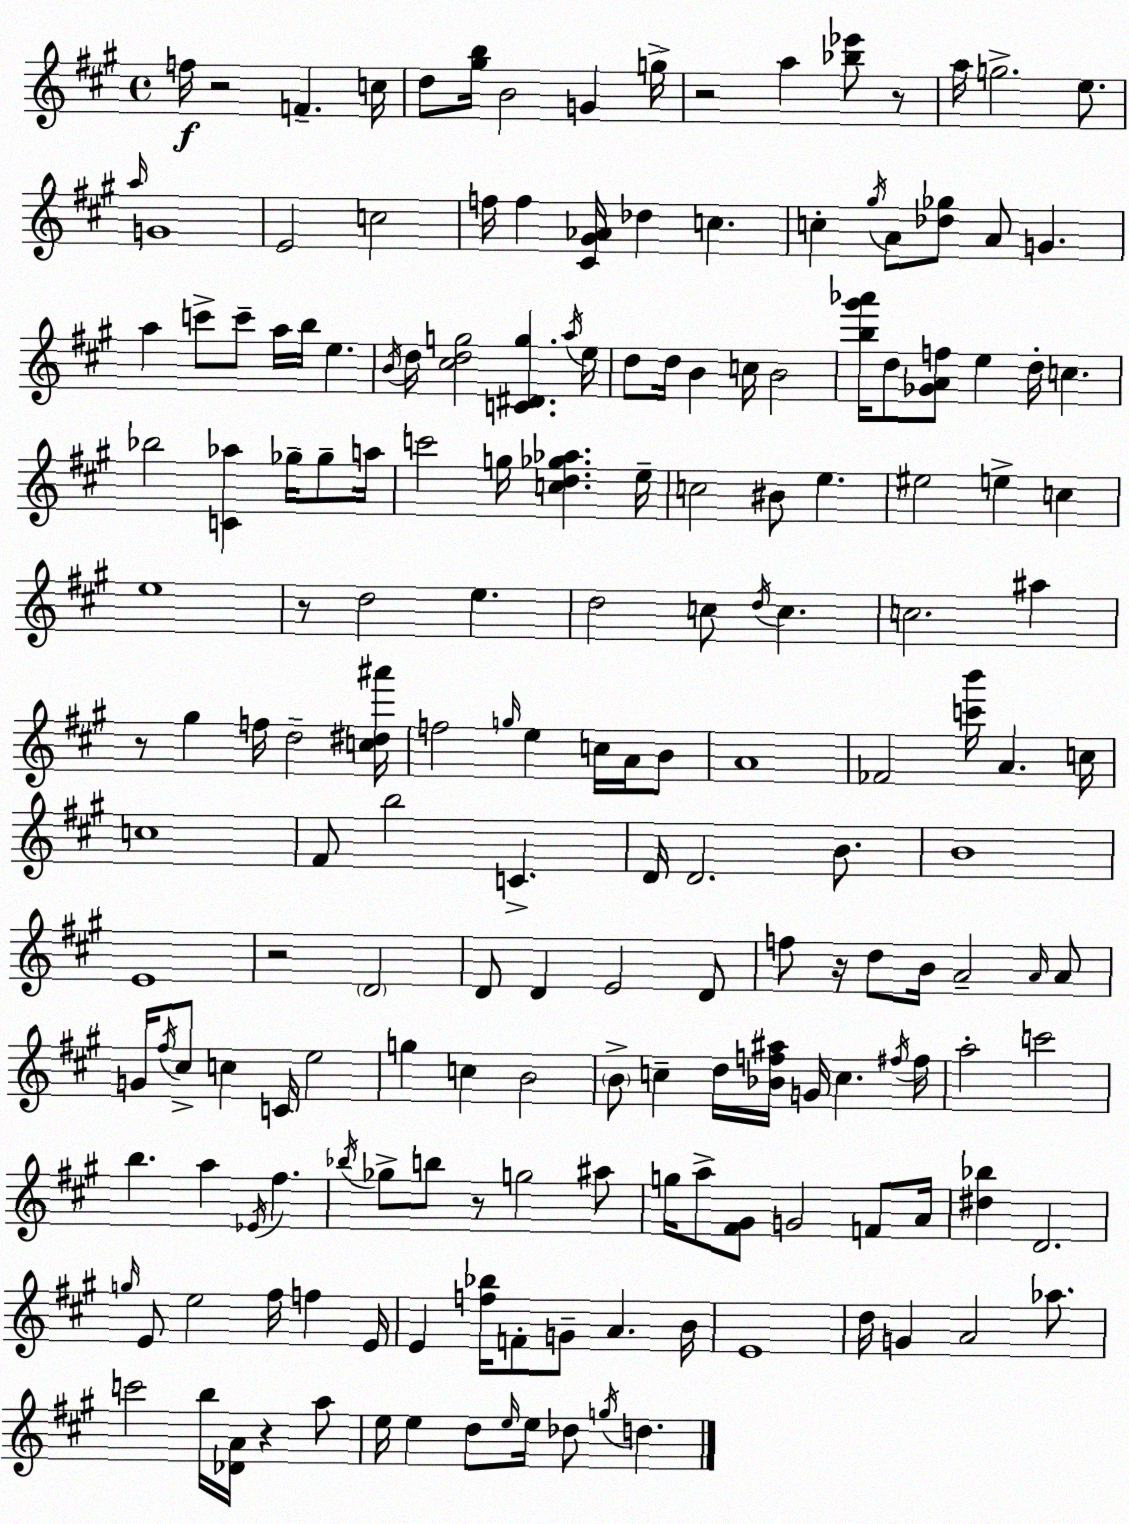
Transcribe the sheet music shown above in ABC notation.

X:1
T:
M:C
L:1/8
K:A
!f!=f/2 z4 !tenuto!=F3 =c/2 | d [gb]/2 B4 =G2 !accent!=g/2 | z4 a2 [_b_e'] z | a/2 !accent!=g6 e3/2 |
{a/2} =G8 | E4 =c4 | =f/2 =f2 [CG_A]/2 _d2 =c3 | .=c2 {/g/2} A [_d_g] A =G3 |
a2 !accent!=c' !tenuto!=c' a/2 b/2 e3 | {/B/2} d/2 [cd=g]4 [=C^D=g]3 {/a/2} e/2 | d d/2 B2 =c/2 B4 | [bg'_a']/2 d [_G=A=f] e2 .d/2 =c3 |
_b4 [=C_a]2 !tenuto!_g/2 !tenuto!_g =a/2 | =c'4 =g/2 [=cd_g_a]3 !tenuto!e/2 | =c4 ^B e3 | ^e4 !accent!=e2 =c2 |
e8 | z d4 e3 | d4 =c {/d/2} =c3 | =c6 ^a2 |
z g2 =f/2 !tenuto!d4 [=c^d^a']/2 | =f4 {=g/2} e2 =c/2 A/2 B | A8 | _F4 [=c'b']/2 A3 =c/2 |
=c8 | F b4 !accent!=C3 | D/2 D6 B3/2 | B8 |
E8 | z4 D4 | D D2 E4 D | =f z/2 d B/2 !tenuto!A4 {A/2} A |
=G/2 {/f/2} !accent!c =c2 =C/2 e4 | =g2 =c2 B4 | !accent!B !tenuto!=c2 d/2 [_B=f^a]/2 =G/2 =c3 {/^f/2} ^f/2 | .a4 =c'4 |
b3 a2 {/_E/2} f3 | {/_b/2} !accent!_g =b z =g4 ^a | =g/2 !accent!a [F^G] =G4 =F A/2 | [^d_b]2 =D6 |
{=g/2} E e4 f/2 =f2 E/2 | E2 [=f_b]/2 .=F !tenuto!=G A3 =B/2 | E8 | d/2 =G2 A4 _a3/2 |
=c'4 b/2 [_DA]/2 z2 a | e/2 e2 d {e/2} e/2 _d {/=g/2} =d3 |]